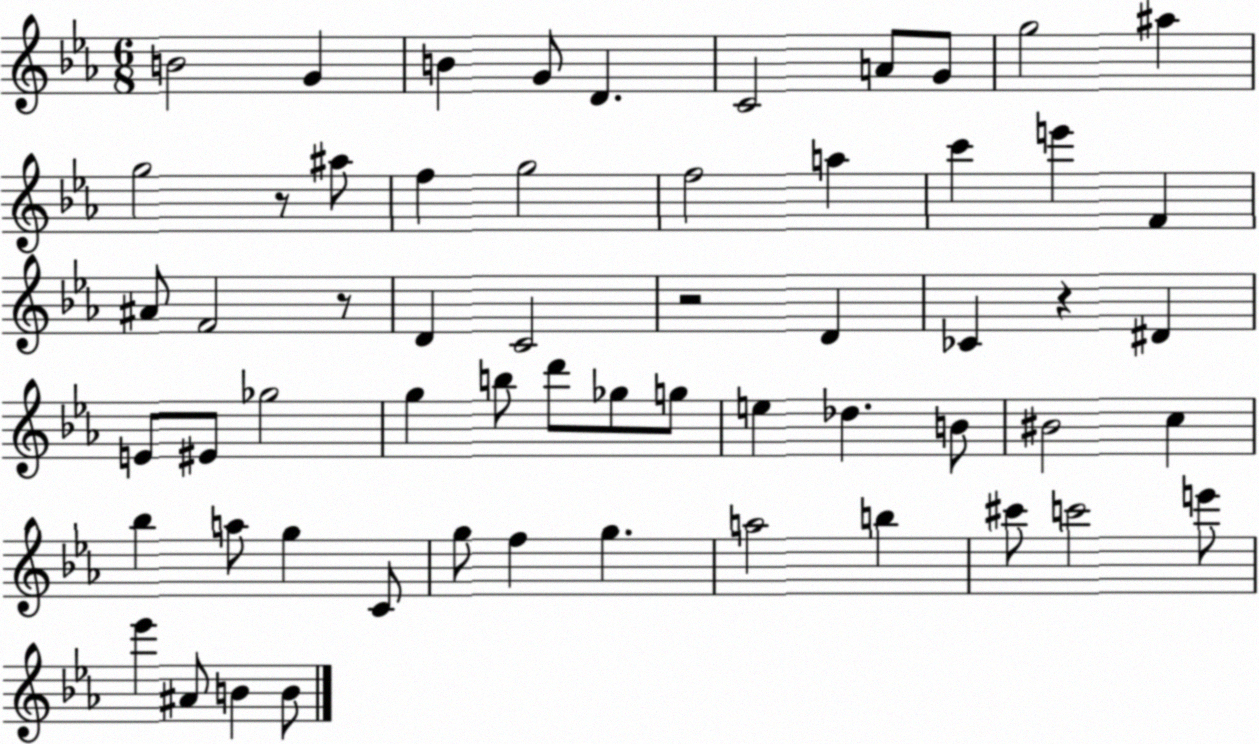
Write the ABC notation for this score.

X:1
T:
M:6/8
L:1/8
K:Eb
=B4 G2 | =B2 G D3 | C4 =A G | g4 ^a2 |
g4 z ^a | f2 g4 | f4 =a2 | c'2 =e'2 F2 |
^A F4 z | D2 C4 | z4 D2 | _C2 z2 ^D2 |
=E ^E _g4 | g2 =b d' _g =g | =e2 _d3 =B | ^B4 c2 |
b2 =a g2 C | g f2 g3 | =a4 =b2 | ^c' =c'4 =e' |
e'2 ^A =B2 =B |]